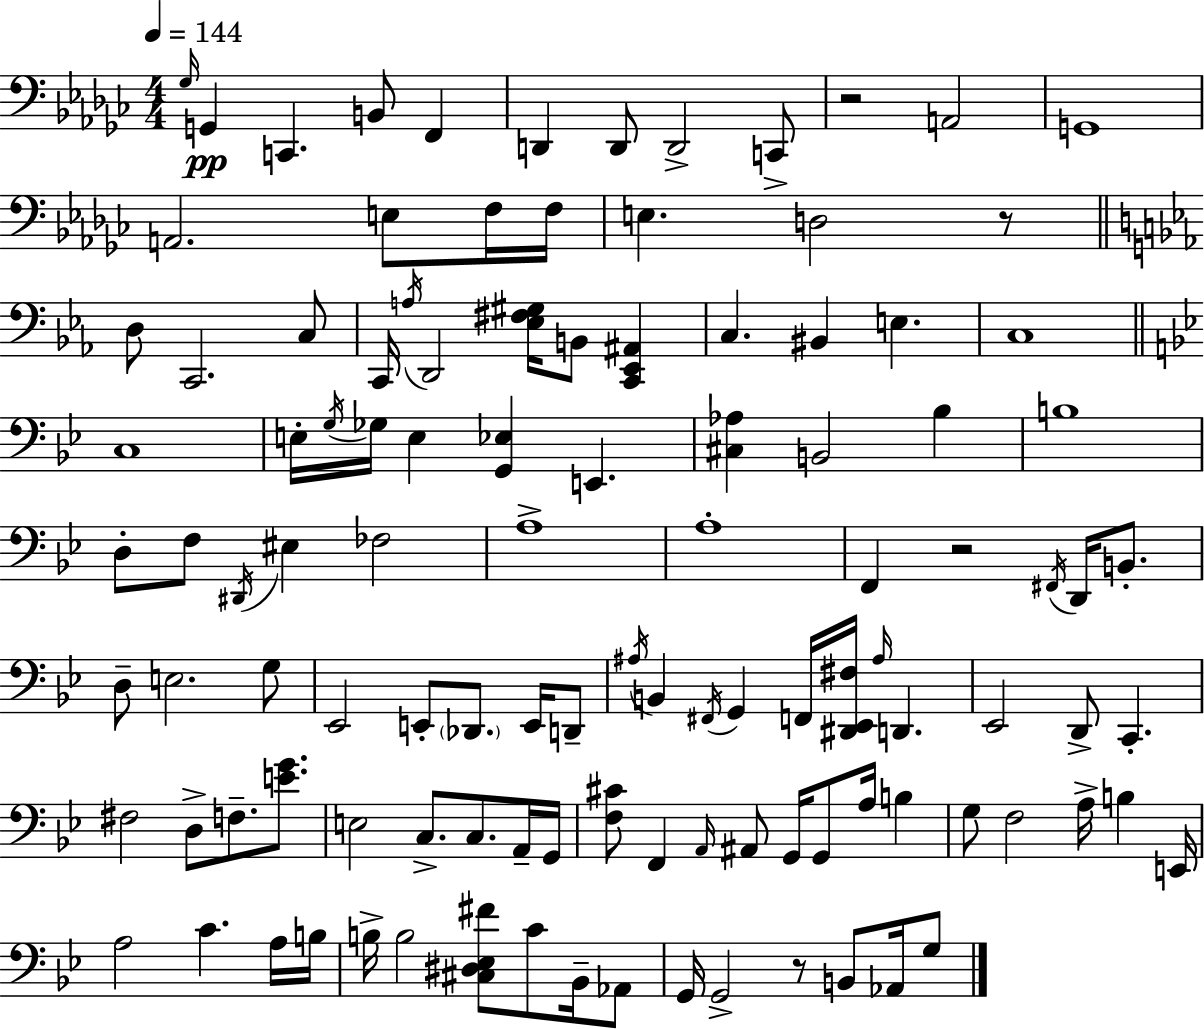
X:1
T:
M:4/4
L:1/8
Q:1/4=144
K:Ebm clef=bass
{G,/2} !pp!=G,,2 =C,,3 =B,, F,,2 | =D,,2 =D,, !accent!=D,,4 !accent!=C,, | z4 =A,,4 | =G,,8 |
=A,,6 =E, F,/2 F,/2 | =E,3 =D,4 z ||
K:Eb clef=bass
D, C,,6 C, | C,,/2 {/=A,/2} D,,4 [E,^F,^G,]/2 =B,, [C,,E,,^A,,]2 | C,3 ^B,,2 =E,3 | C,8 ||
K:Bb clef=bass
C,8 | .=E,/2 {/G,/2} _G,/2 =E,2 [=G,,_E,]2 =E,,3 | [^C,_A,]2 =B,,4 _B,2 | =B,8 |
.D, F, {/^D,,/2} ^E,2 _F,4 | !accent!A,8 | .A,8 | F,,2 z4 {/^F,,/2} D,,/2 .=B,,3/2 |
!tenuto!D, =E,6 G, | E,,4 .=E,, _D,,3/2 =E,,/2 !tenuto!=D,, | {/^A,/2} =B,,2 {/^F,,/2} G,,2 =F,,/2 [^D,,E,,^F,]/2 {^A,/2} =D,,3 | E,,4 !accent!D,, .C,,3 |
^F,4 !accent!D, !tenuto!=F,3/2 [=EG]3/2 | =E,4 !accent!C,3/2 C,3/2 !tenuto!A,,/2 G,,/2 | [F,^C] F,,2 {A,,/2} ^A,, G,,/2 G,, =A,/2 =B,2 | G, F,4 !accent!A,/2 =B,2 =E,,/2 |
A,4 C3 A,/2 =B,/2 | !accent!=B,/2 =B,4 [^C,^D,E,^F] =C !tenuto!_B,,/2 _A,, | G,,/2 !accent!G,,4 z =B,, _A,,/2 G, |]